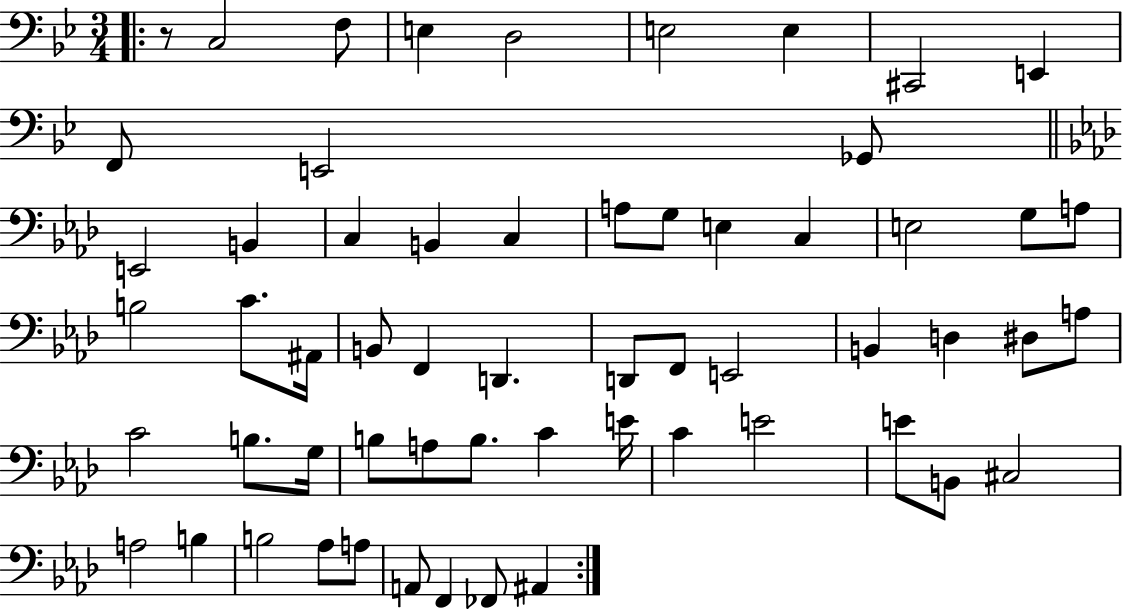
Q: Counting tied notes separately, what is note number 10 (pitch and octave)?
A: E2